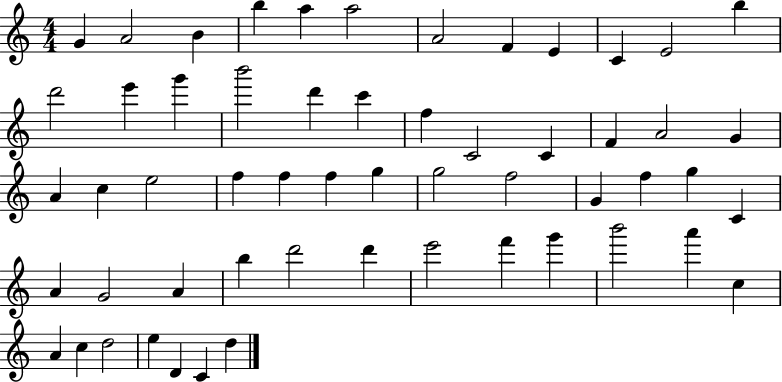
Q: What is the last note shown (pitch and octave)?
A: D5